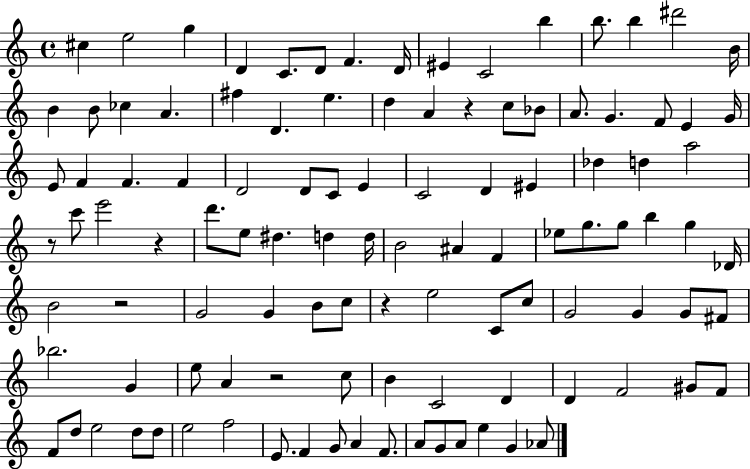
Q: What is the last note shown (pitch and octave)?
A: Ab4